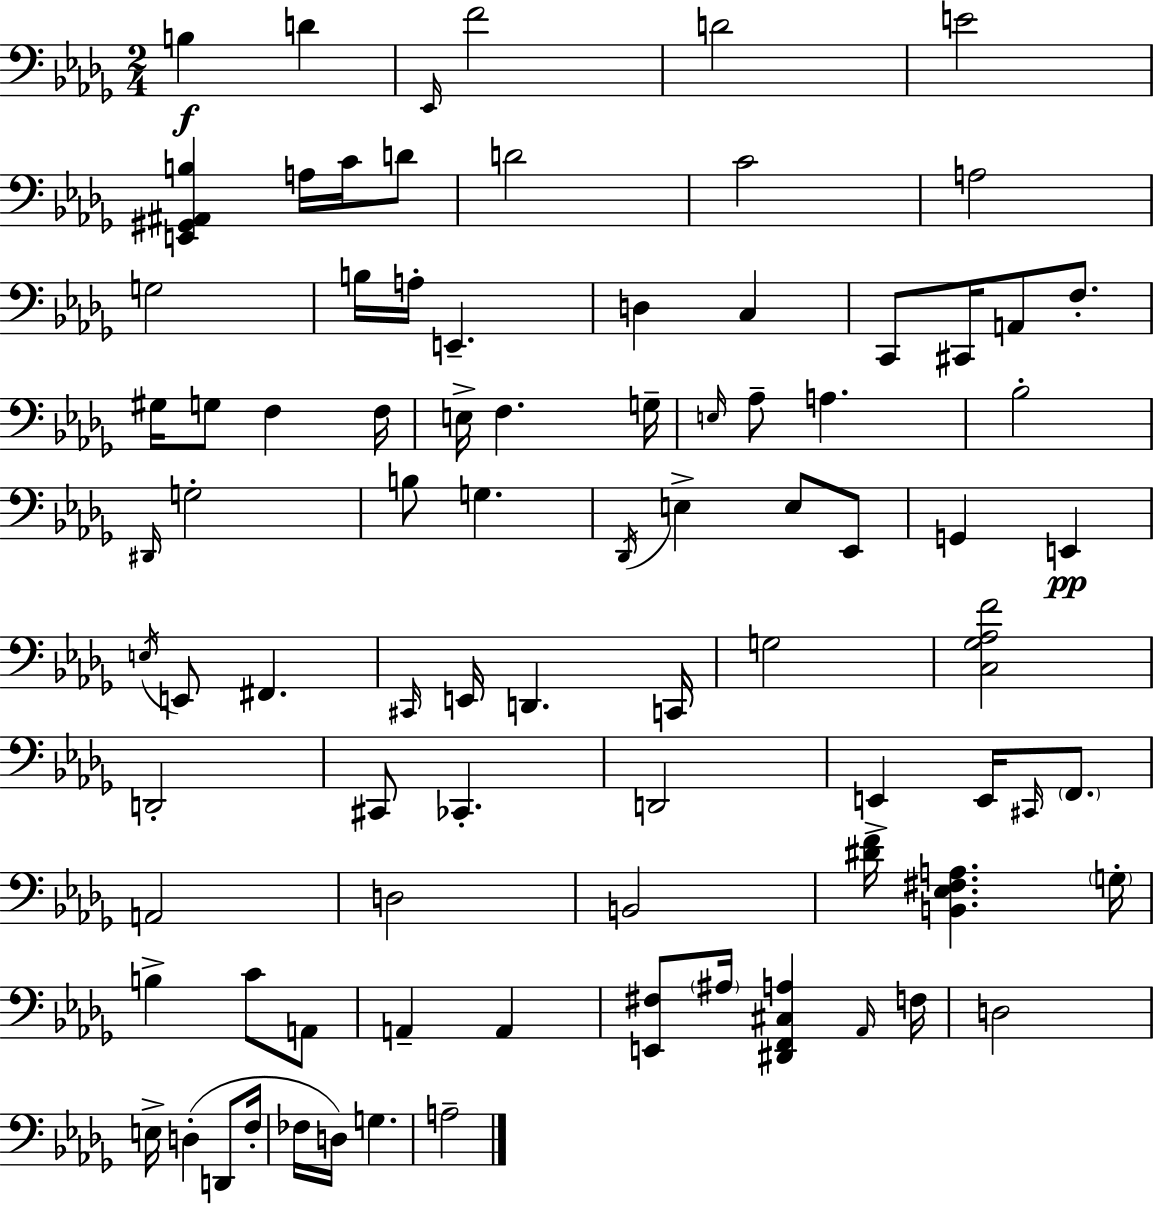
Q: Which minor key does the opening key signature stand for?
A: Bb minor